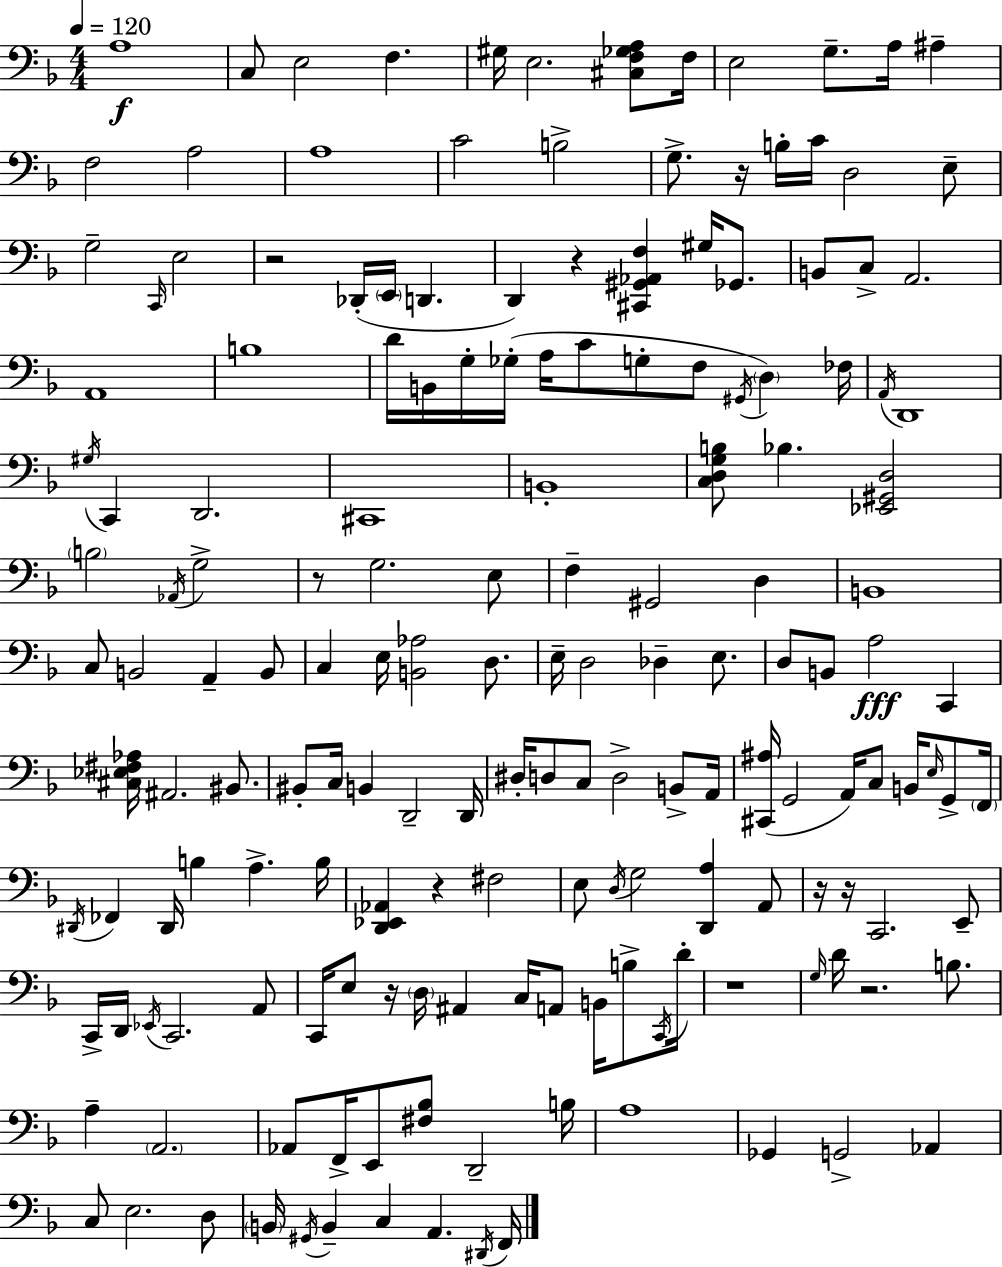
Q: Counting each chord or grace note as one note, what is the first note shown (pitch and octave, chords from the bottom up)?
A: A3